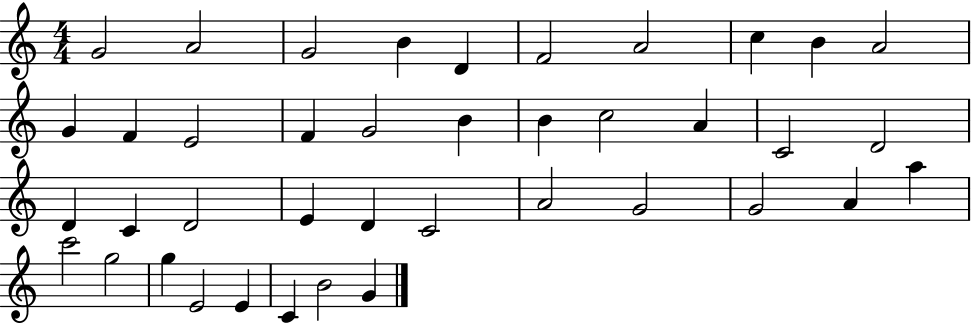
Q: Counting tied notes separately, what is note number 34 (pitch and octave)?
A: G5